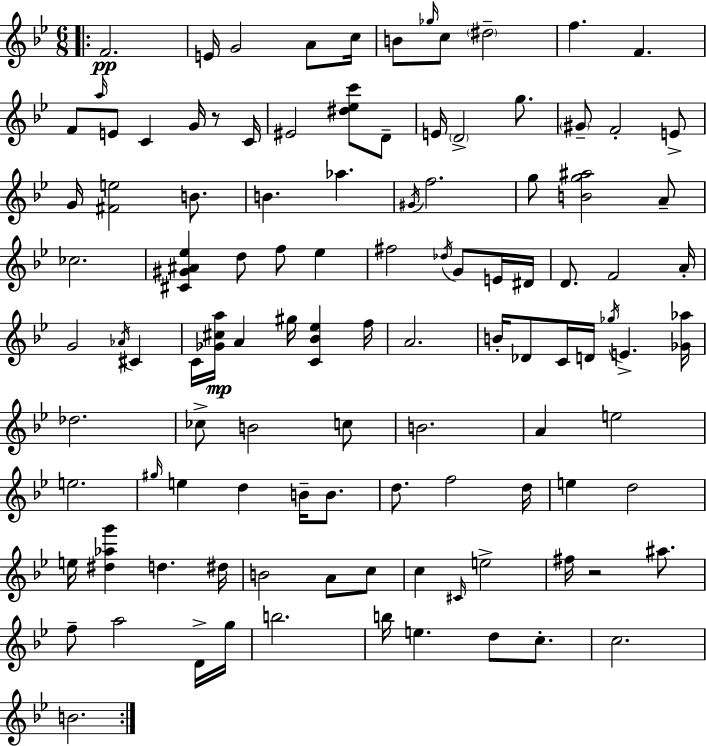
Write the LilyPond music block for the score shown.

{
  \clef treble
  \numericTimeSignature
  \time 6/8
  \key g \minor
  \repeat volta 2 { \bar ".|:" f'2.\pp | e'16 g'2 a'8 c''16 | b'8 \grace { ges''16 } c''8 \parenthesize dis''2-- | f''4. f'4. | \break f'8 \grace { a''16 } e'8 c'4 g'16 r8 c'16 | eis'2 <dis'' ees'' c'''>8 d'8-- | e'16 \parenthesize d'2-> g''8. | \parenthesize gis'8-- f'2-. e'8-> | \break g'16 <fis' e''>2 b'8. | b'4. aes''4. | \acciaccatura { gis'16 } f''2. | g''8 <b' g'' ais''>2 a'8-- | \break ces''2. | <cis' gis' ais' ees''>4 d''8 f''8 ees''4 | fis''2 \acciaccatura { des''16 } g'8 e'16 dis'16 | d'8. f'2 a'16-. | \break g'2 \acciaccatura { aes'16 } cis'4 | c'16 <ges' cis'' a''>16\mp a'4 gis''16 <c' bes' ees''>4 f''16 | a'2. | b'16-. des'8 c'16 d'16 \acciaccatura { ges''16 } e'4.-> <ges' aes''>16 | \break des''2. | ces''8-> b'2 c''8 | b'2. | a'4 e''2 | \break e''2. | \grace { gis''16 } e''4 d''4 b'16-- b'8. | d''8. f''2 d''16 | e''4 d''2 | \break e''16 <dis'' aes'' g'''>4 d''4. dis''16 | b'2 a'8 c''8 | c''4 \grace { cis'16 } e''2-> | fis''16 r2 ais''8. | \break f''8-- a''2 d'16-> g''16 | b''2. | b''16 e''4. d''8 c''8.-. | c''2. | \break b'2. | }
}